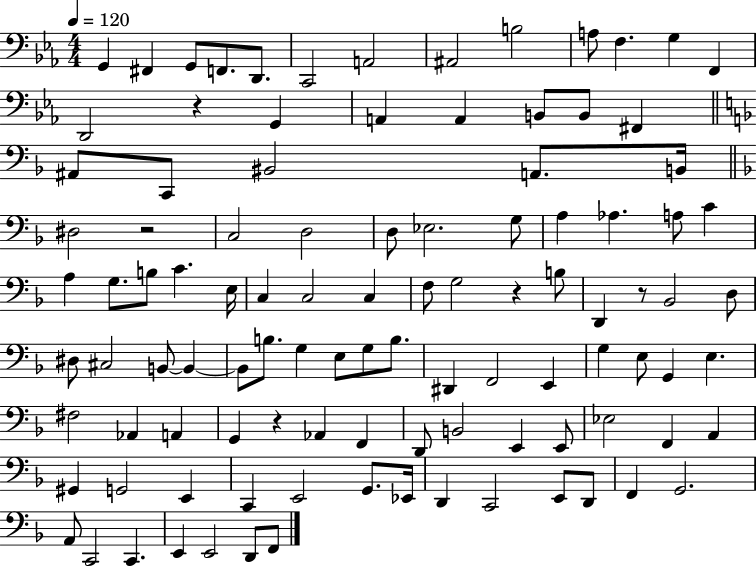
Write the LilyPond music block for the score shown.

{
  \clef bass
  \numericTimeSignature
  \time 4/4
  \key ees \major
  \tempo 4 = 120
  g,4 fis,4 g,8 f,8. d,8. | c,2 a,2 | ais,2 b2 | a8 f4. g4 f,4 | \break d,2 r4 g,4 | a,4 a,4 b,8 b,8 fis,4 | \bar "||" \break \key f \major ais,8 c,8 bis,2 a,8. b,16 | \bar "||" \break \key f \major dis2 r2 | c2 d2 | d8 ees2. g8 | a4 aes4. a8 c'4 | \break a4 g8. b8 c'4. e16 | c4 c2 c4 | f8 g2 r4 b8 | d,4 r8 bes,2 d8 | \break dis8 cis2 b,8~ b,4~ | b,8 b8. g4 e8 g8 b8. | dis,4 f,2 e,4 | g4 e8 g,4 e4. | \break fis2 aes,4 a,4 | g,4 r4 aes,4 f,4 | d,8 b,2 e,4 e,8 | ees2 f,4 a,4 | \break gis,4 g,2 e,4 | c,4 e,2 g,8. ees,16 | d,4 c,2 e,8 d,8 | f,4 g,2. | \break a,8 c,2 c,4. | e,4 e,2 d,8 f,8 | \bar "|."
}